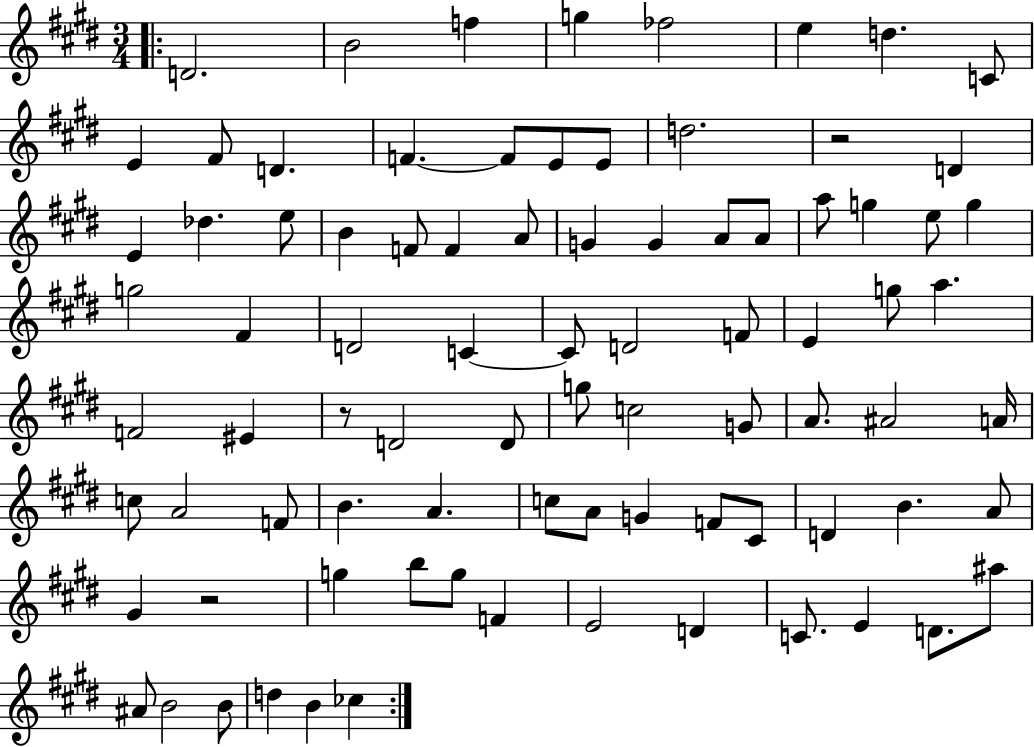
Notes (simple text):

D4/h. B4/h F5/q G5/q Fb5/h E5/q D5/q. C4/e E4/q F#4/e D4/q. F4/q. F4/e E4/e E4/e D5/h. R/h D4/q E4/q Db5/q. E5/e B4/q F4/e F4/q A4/e G4/q G4/q A4/e A4/e A5/e G5/q E5/e G5/q G5/h F#4/q D4/h C4/q C4/e D4/h F4/e E4/q G5/e A5/q. F4/h E#4/q R/e D4/h D4/e G5/e C5/h G4/e A4/e. A#4/h A4/s C5/e A4/h F4/e B4/q. A4/q. C5/e A4/e G4/q F4/e C#4/e D4/q B4/q. A4/e G#4/q R/h G5/q B5/e G5/e F4/q E4/h D4/q C4/e. E4/q D4/e. A#5/e A#4/e B4/h B4/e D5/q B4/q Cb5/q